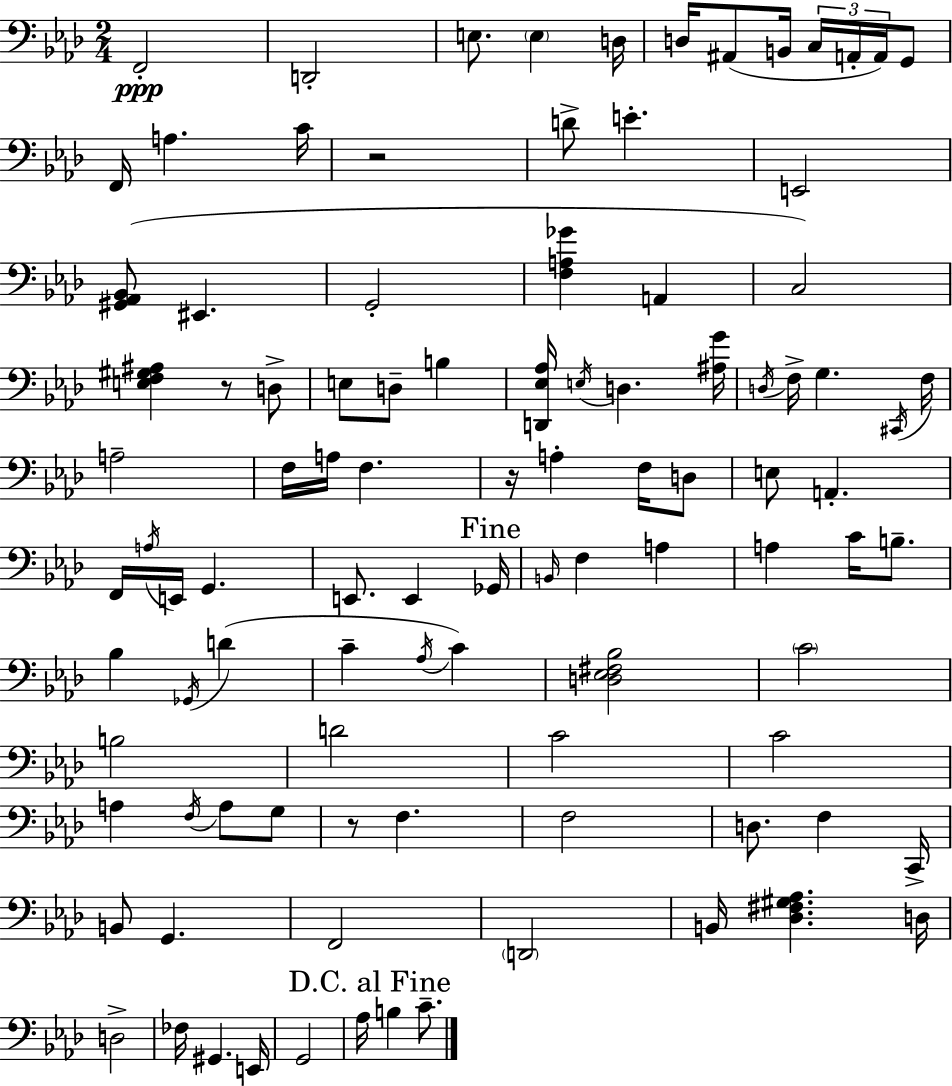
{
  \clef bass
  \numericTimeSignature
  \time 2/4
  \key f \minor
  f,2-.\ppp | d,2-. | e8. \parenthesize e4 d16 | d16 ais,8( b,16 \tuplet 3/2 { c16 a,16-. a,16) } g,8 | \break f,16 a4. c'16 | r2 | d'8-> e'4.-. | e,2 | \break <gis, aes, bes,>8( eis,4. | g,2-. | <f a ges'>4 a,4 | c2) | \break <e f gis ais>4 r8 d8-> | e8 d8-- b4 | <d, ees aes>16 \acciaccatura { e16 } d4. <ais g'>16 | \acciaccatura { d16 } f16-> g4. \acciaccatura { cis,16 } f16 | \break a2-- | f16 a16 f4. | r16 a4-. f16 d8 | e8 a,4.-. | \break f,16 \acciaccatura { a16 } e,16 g,4. | e,8. e,4 ges,16 | \once \override Score.RehearsalMark.break-visibility = #begin-of-line-invisible \once \override Score.RehearsalMark.self-alignment-X = #RIGHT \mark "Fine" \grace { b,16 } f4 a4 | a4 c'16 b8.-- | \break bes4 \acciaccatura { ges,16 }( d'4 | c'4-- \acciaccatura { aes16 } c'4) | <d ees fis bes>2 | \parenthesize c'2 | \break b2 | d'2 | c'2 | c'2 | \break a4 \acciaccatura { f16 } a8 g8 | r8 f4. | f2 | d8. f4 c,16-> | \break b,8 g,4. | f,2 | \parenthesize d,2 | b,16 <des fis gis aes>4. d16 | \break d2-> | fes16 gis,4. e,16 | g,2 | aes16 b4 c'8.-- | \break \once \override Score.RehearsalMark.break-visibility = #begin-of-line-invisible \once \override Score.RehearsalMark.self-alignment-X = #RIGHT \mark "D.C. al Fine" \bar "|."
}